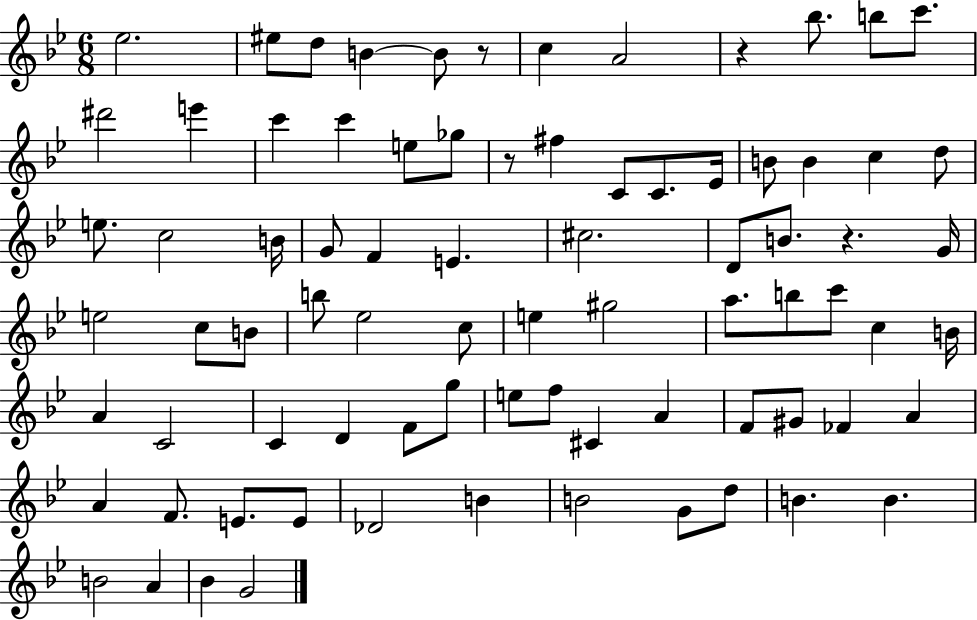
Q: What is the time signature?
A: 6/8